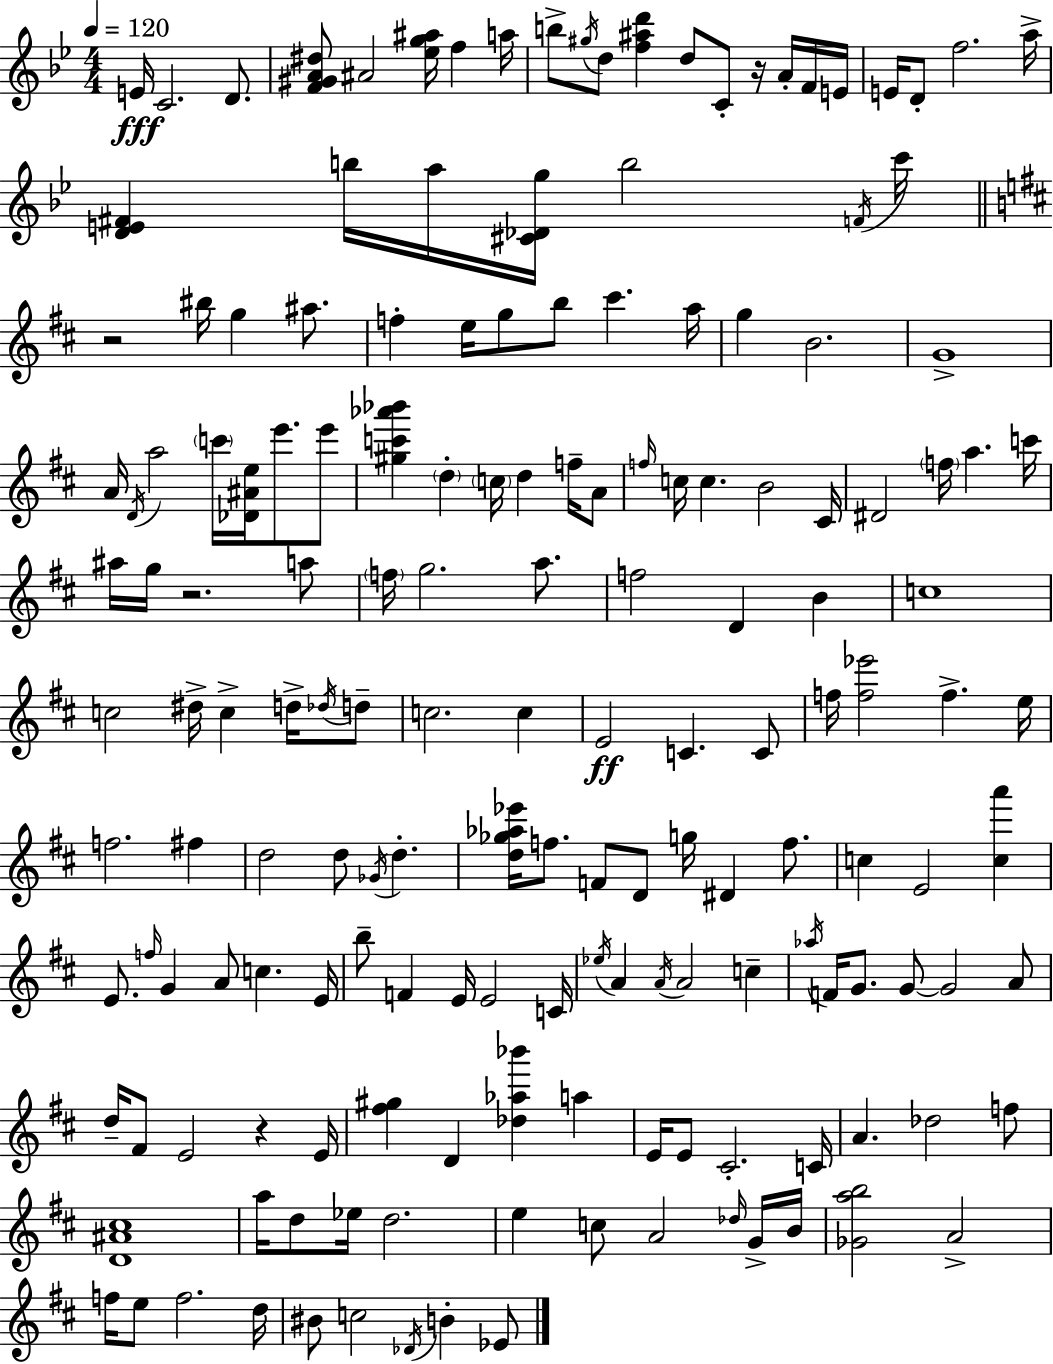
E4/s C4/h. D4/e. [F4,G#4,A4,D#5]/e A#4/h [Eb5,G5,A#5]/s F5/q A5/s B5/e {G#5/s} D5/e [F5,A#5,D6]/q D5/e C4/e R/s A4/s F4/s E4/s E4/s D4/e F5/h. A5/s [D4,E4,F#4]/q B5/s A5/s [C#4,Db4,G5]/s B5/h {F4/s} C6/s R/h B#5/s G5/q A#5/e. F5/q E5/s G5/e B5/e C#6/q. A5/s G5/q B4/h. G4/w A4/s {D4/s} A5/h C6/s [Db4,A#4,E5]/s E6/e. E6/e [G#5,C6,Ab6,Bb6]/q D5/q C5/s D5/q F5/s A4/e {F5/s} C5/s C5/q. B4/h C#4/s D#4/h F5/s A5/q. C6/s A#5/s G5/s R/h. A5/e F5/s G5/h. A5/e. F5/h D4/q B4/q C5/w C5/h D#5/s C5/q D5/s {Db5/s} D5/e C5/h. C5/q E4/h C4/q. C4/e F5/s [F5,Eb6]/h F5/q. E5/s F5/h. F#5/q D5/h D5/e {Gb4/s} D5/q. [D5,Gb5,Ab5,Eb6]/s F5/e. F4/e D4/e G5/s D#4/q F5/e. C5/q E4/h [C5,A6]/q E4/e. {F5/s} G4/q A4/e C5/q. E4/s B5/e F4/q E4/s E4/h C4/s {Eb5/s} A4/q {A4/s} A4/h C5/q {Ab5/s} F4/s G4/e. G4/e G4/h A4/e D5/s F#4/e E4/h R/q E4/s [F#5,G#5]/q D4/q [Db5,Ab5,Bb6]/q A5/q E4/s E4/e C#4/h. C4/s A4/q. Db5/h F5/e [D4,A#4,C#5]/w A5/s D5/e Eb5/s D5/h. E5/q C5/e A4/h {Db5/s} G4/s B4/s [Gb4,A5,B5]/h A4/h F5/s E5/e F5/h. D5/s B#4/e C5/h {Db4/s} B4/q Eb4/e